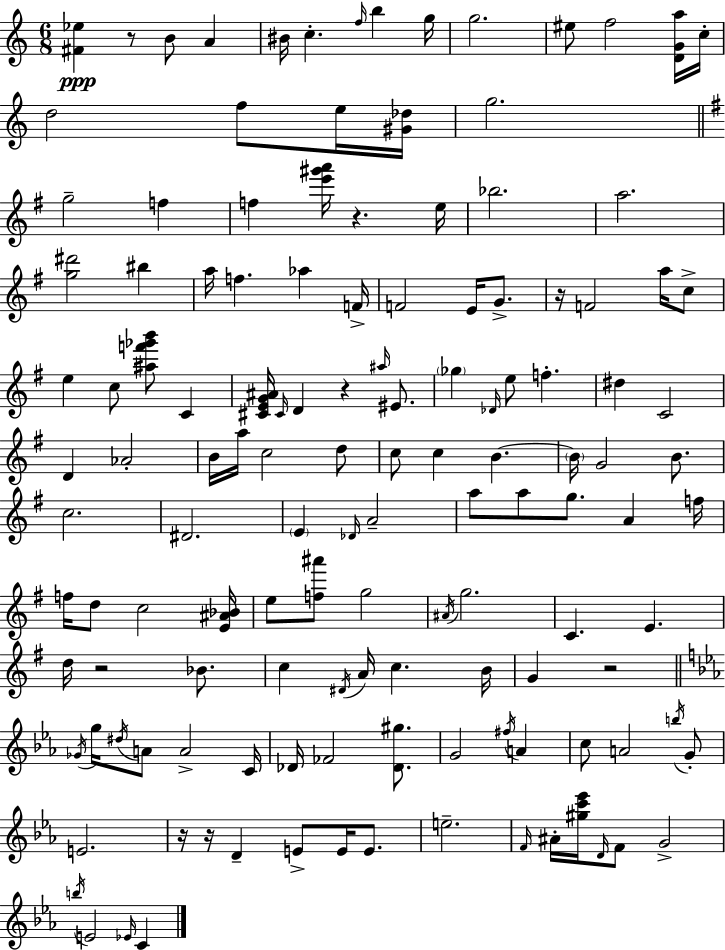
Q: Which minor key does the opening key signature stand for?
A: A minor